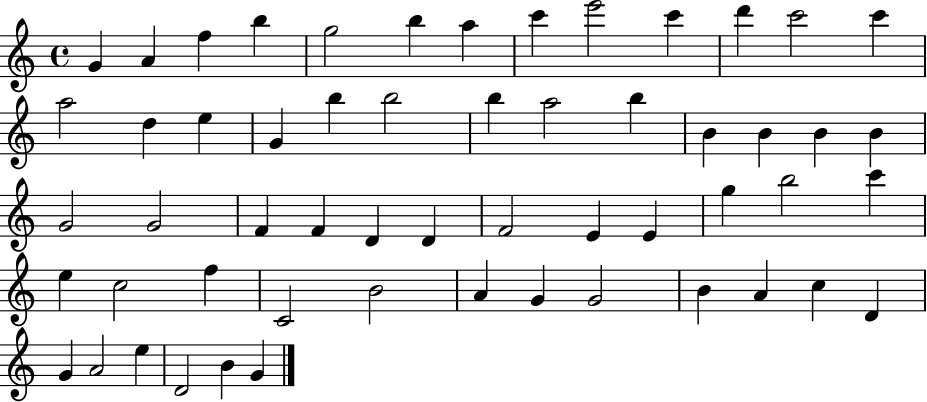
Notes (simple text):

G4/q A4/q F5/q B5/q G5/h B5/q A5/q C6/q E6/h C6/q D6/q C6/h C6/q A5/h D5/q E5/q G4/q B5/q B5/h B5/q A5/h B5/q B4/q B4/q B4/q B4/q G4/h G4/h F4/q F4/q D4/q D4/q F4/h E4/q E4/q G5/q B5/h C6/q E5/q C5/h F5/q C4/h B4/h A4/q G4/q G4/h B4/q A4/q C5/q D4/q G4/q A4/h E5/q D4/h B4/q G4/q